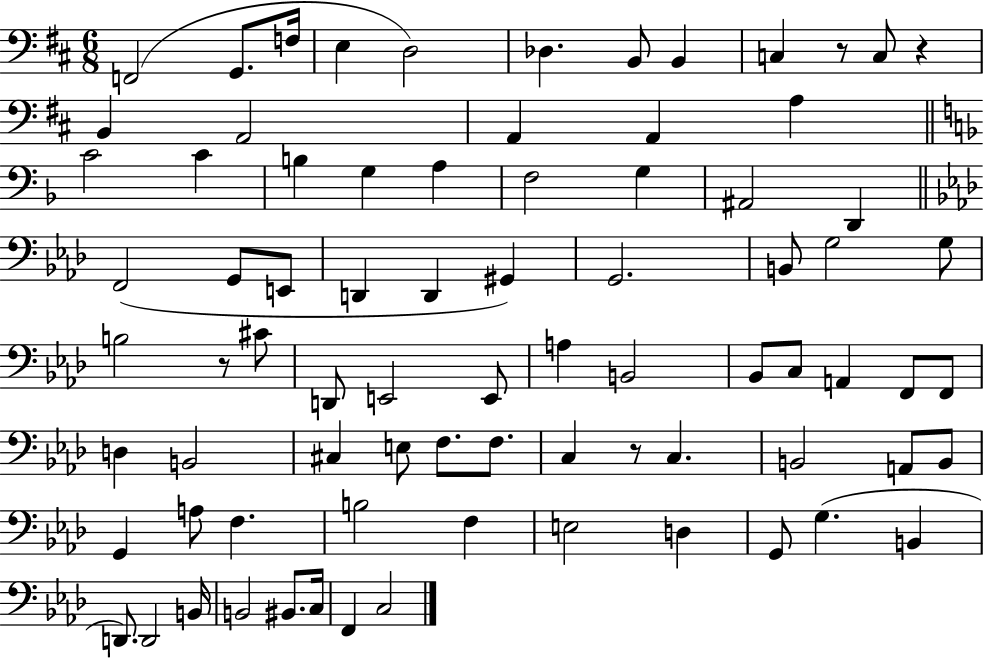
F2/h G2/e. F3/s E3/q D3/h Db3/q. B2/e B2/q C3/q R/e C3/e R/q B2/q A2/h A2/q A2/q A3/q C4/h C4/q B3/q G3/q A3/q F3/h G3/q A#2/h D2/q F2/h G2/e E2/e D2/q D2/q G#2/q G2/h. B2/e G3/h G3/e B3/h R/e C#4/e D2/e E2/h E2/e A3/q B2/h Bb2/e C3/e A2/q F2/e F2/e D3/q B2/h C#3/q E3/e F3/e. F3/e. C3/q R/e C3/q. B2/h A2/e B2/e G2/q A3/e F3/q. B3/h F3/q E3/h D3/q G2/e G3/q. B2/q D2/e. D2/h B2/s B2/h B#2/e. C3/s F2/q C3/h